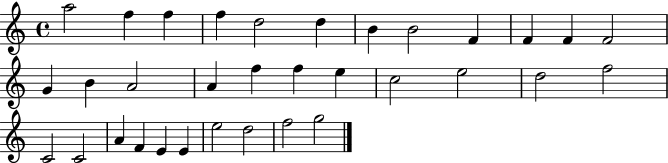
A5/h F5/q F5/q F5/q D5/h D5/q B4/q B4/h F4/q F4/q F4/q F4/h G4/q B4/q A4/h A4/q F5/q F5/q E5/q C5/h E5/h D5/h F5/h C4/h C4/h A4/q F4/q E4/q E4/q E5/h D5/h F5/h G5/h